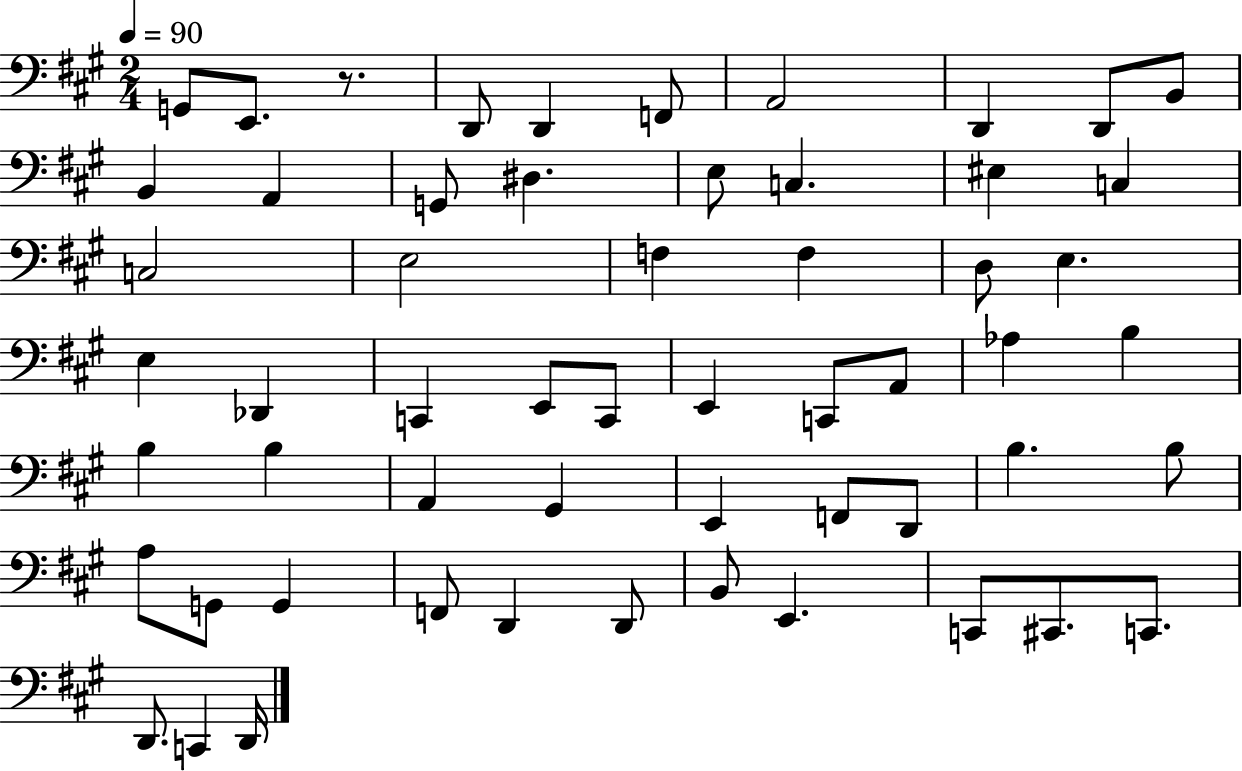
X:1
T:
M:2/4
L:1/8
Q:1/4=90
K:A clef=bass
=G,, E,,3/2 z3/2 | D,, D,,2 =F,, | A,,4 | D,,2 D,, B,, |
B,,2 A,,2 | =G,, ^D,3 | E, =C,3 | ^E,2 =C,2 |
=C,4 | E,4 | =F,2 =F,2 | D, E,3 |
E,2 _D,,2 | =C,,2 E,, =C,, | E,,2 =C,, A,, | _A,2 B,2 |
B,2 B,2 | A,,2 G,,2 | E,,2 =F,, D,, | B,3 B, |
A, =G,, =G,,2 | =F,, D,,2 D,, | B,, E,,3 | =C,, ^C,,3/2 =C,,3/2 |
D,,3/2 =C,,2 D,,/2 |]